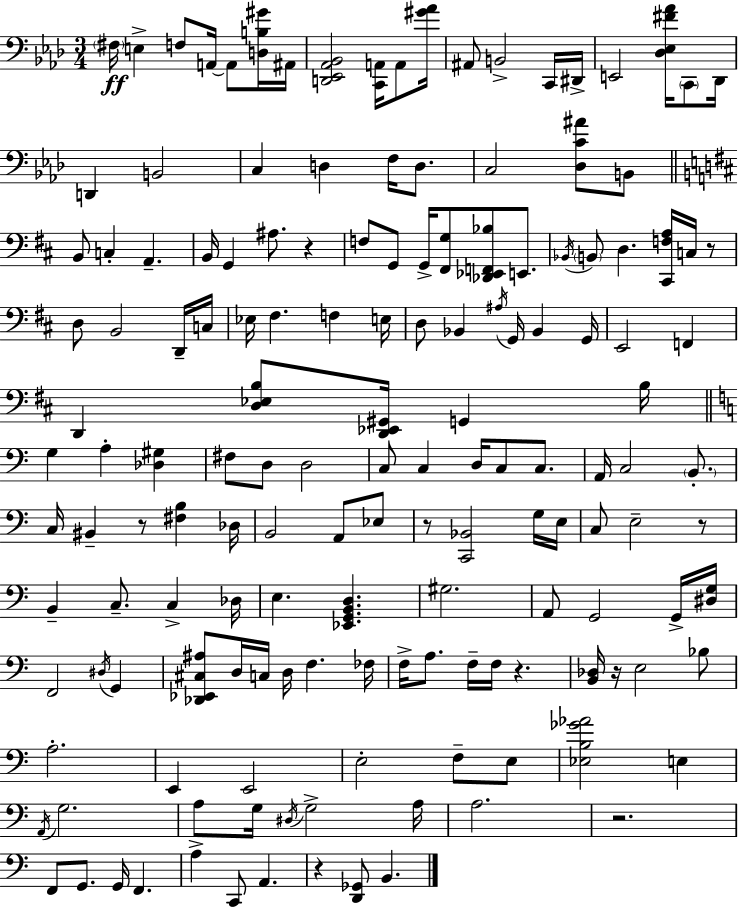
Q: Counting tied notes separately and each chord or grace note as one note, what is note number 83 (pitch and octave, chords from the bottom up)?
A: [F#3,B3]